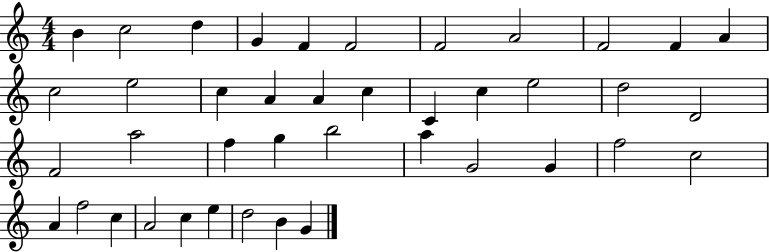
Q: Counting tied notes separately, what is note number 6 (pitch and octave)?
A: F4